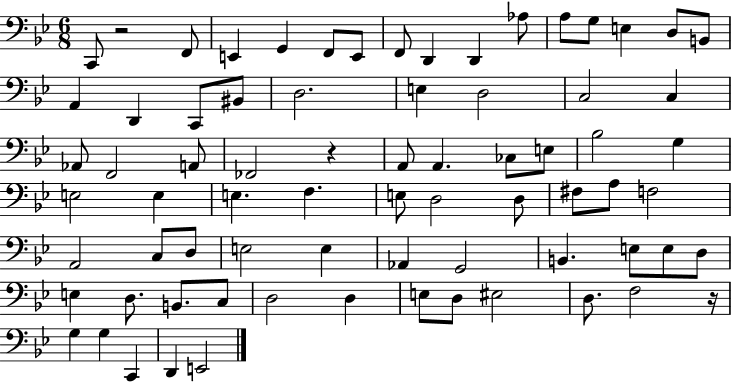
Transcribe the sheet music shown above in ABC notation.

X:1
T:
M:6/8
L:1/8
K:Bb clef=bass
C,, z4 F,, | =E,,2 G,,2 F,, =E,, | F,, D,,2 D,,2 _A, | A, G, =E,2 D, =B,, |
A,,2 D,,2 C,, ^B,, | D,6 | =E,2 D,4 | C,4 C,2 |
_A,, F,,4 =A,, | _F,,4 z2 | A,, A,,3 _C, =E, | B,4 G,2 |
=E,4 =E,2 | =E,3 F,3 | =E, D,4 D, | ^F, A, =F,4 |
A,,4 C, D, | =E,4 =E,2 | _A,,2 G,,4 | =B,,3 =E, =E, D, |
=E,2 D,3/2 =B,,3/2 C, | D,4 D,2 | =E, D, ^E,4 | D,3/2 F,4 z/2 |
G,2 G,2 C,,2 | D,,2 =E,,4 |]